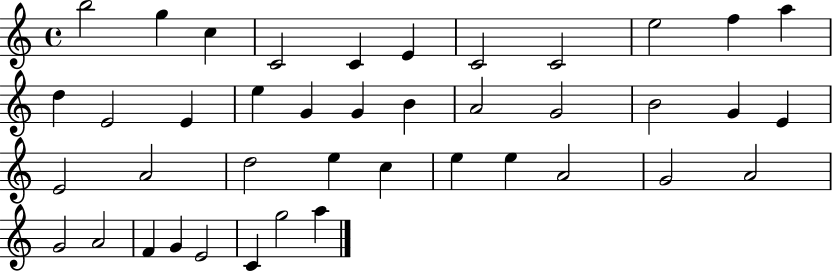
B5/h G5/q C5/q C4/h C4/q E4/q C4/h C4/h E5/h F5/q A5/q D5/q E4/h E4/q E5/q G4/q G4/q B4/q A4/h G4/h B4/h G4/q E4/q E4/h A4/h D5/h E5/q C5/q E5/q E5/q A4/h G4/h A4/h G4/h A4/h F4/q G4/q E4/h C4/q G5/h A5/q